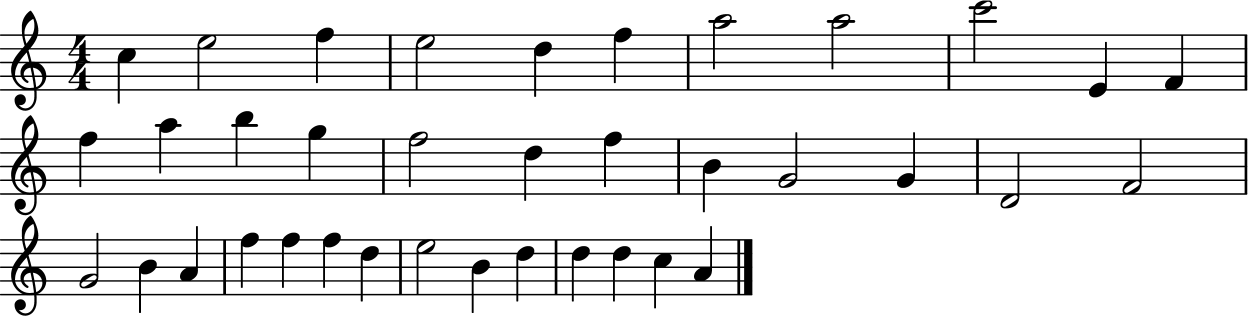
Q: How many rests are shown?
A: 0